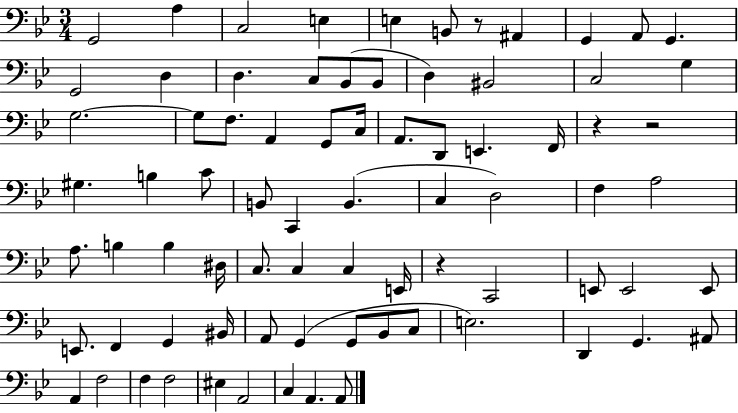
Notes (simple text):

G2/h A3/q C3/h E3/q E3/q B2/e R/e A#2/q G2/q A2/e G2/q. G2/h D3/q D3/q. C3/e Bb2/e Bb2/e D3/q B#2/h C3/h G3/q G3/h. G3/e F3/e. A2/q G2/e C3/s A2/e. D2/e E2/q. F2/s R/q R/h G#3/q. B3/q C4/e B2/e C2/q B2/q. C3/q D3/h F3/q A3/h A3/e. B3/q B3/q D#3/s C3/e. C3/q C3/q E2/s R/q C2/h E2/e E2/h E2/e E2/e. F2/q G2/q B#2/s A2/e G2/q G2/e Bb2/e C3/e E3/h. D2/q G2/q. A#2/e A2/q F3/h F3/q F3/h E#3/q A2/h C3/q A2/q. A2/e